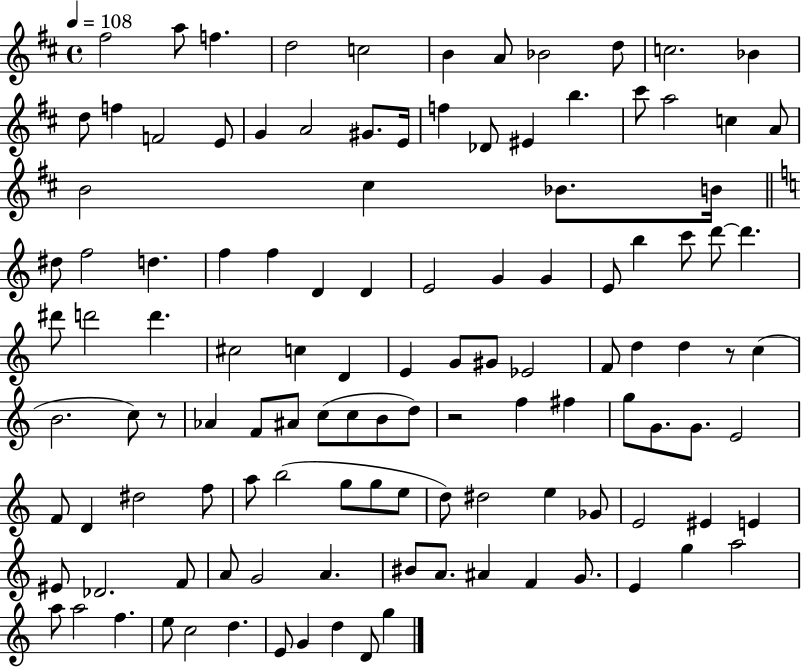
{
  \clef treble
  \time 4/4
  \defaultTimeSignature
  \key d \major
  \tempo 4 = 108
  fis''2 a''8 f''4. | d''2 c''2 | b'4 a'8 bes'2 d''8 | c''2. bes'4 | \break d''8 f''4 f'2 e'8 | g'4 a'2 gis'8. e'16 | f''4 des'8 eis'4 b''4. | cis'''8 a''2 c''4 a'8 | \break b'2 cis''4 bes'8. b'16 | \bar "||" \break \key c \major dis''8 f''2 d''4. | f''4 f''4 d'4 d'4 | e'2 g'4 g'4 | e'8 b''4 c'''8 d'''8~ d'''4. | \break dis'''8 d'''2 d'''4. | cis''2 c''4 d'4 | e'4 g'8 gis'8 ees'2 | f'8 d''4 d''4 r8 c''4( | \break b'2. c''8) r8 | aes'4 f'8 ais'8 c''8( c''8 b'8 d''8) | r2 f''4 fis''4 | g''8 g'8. g'8. e'2 | \break f'8 d'4 dis''2 f''8 | a''8 b''2( g''8 g''8 e''8 | d''8) dis''2 e''4 ges'8 | e'2 eis'4 e'4 | \break eis'8 des'2. f'8 | a'8 g'2 a'4. | bis'8 a'8. ais'4 f'4 g'8. | e'4 g''4 a''2 | \break a''8 a''2 f''4. | e''8 c''2 d''4. | e'8 g'4 d''4 d'8 g''4 | \bar "|."
}